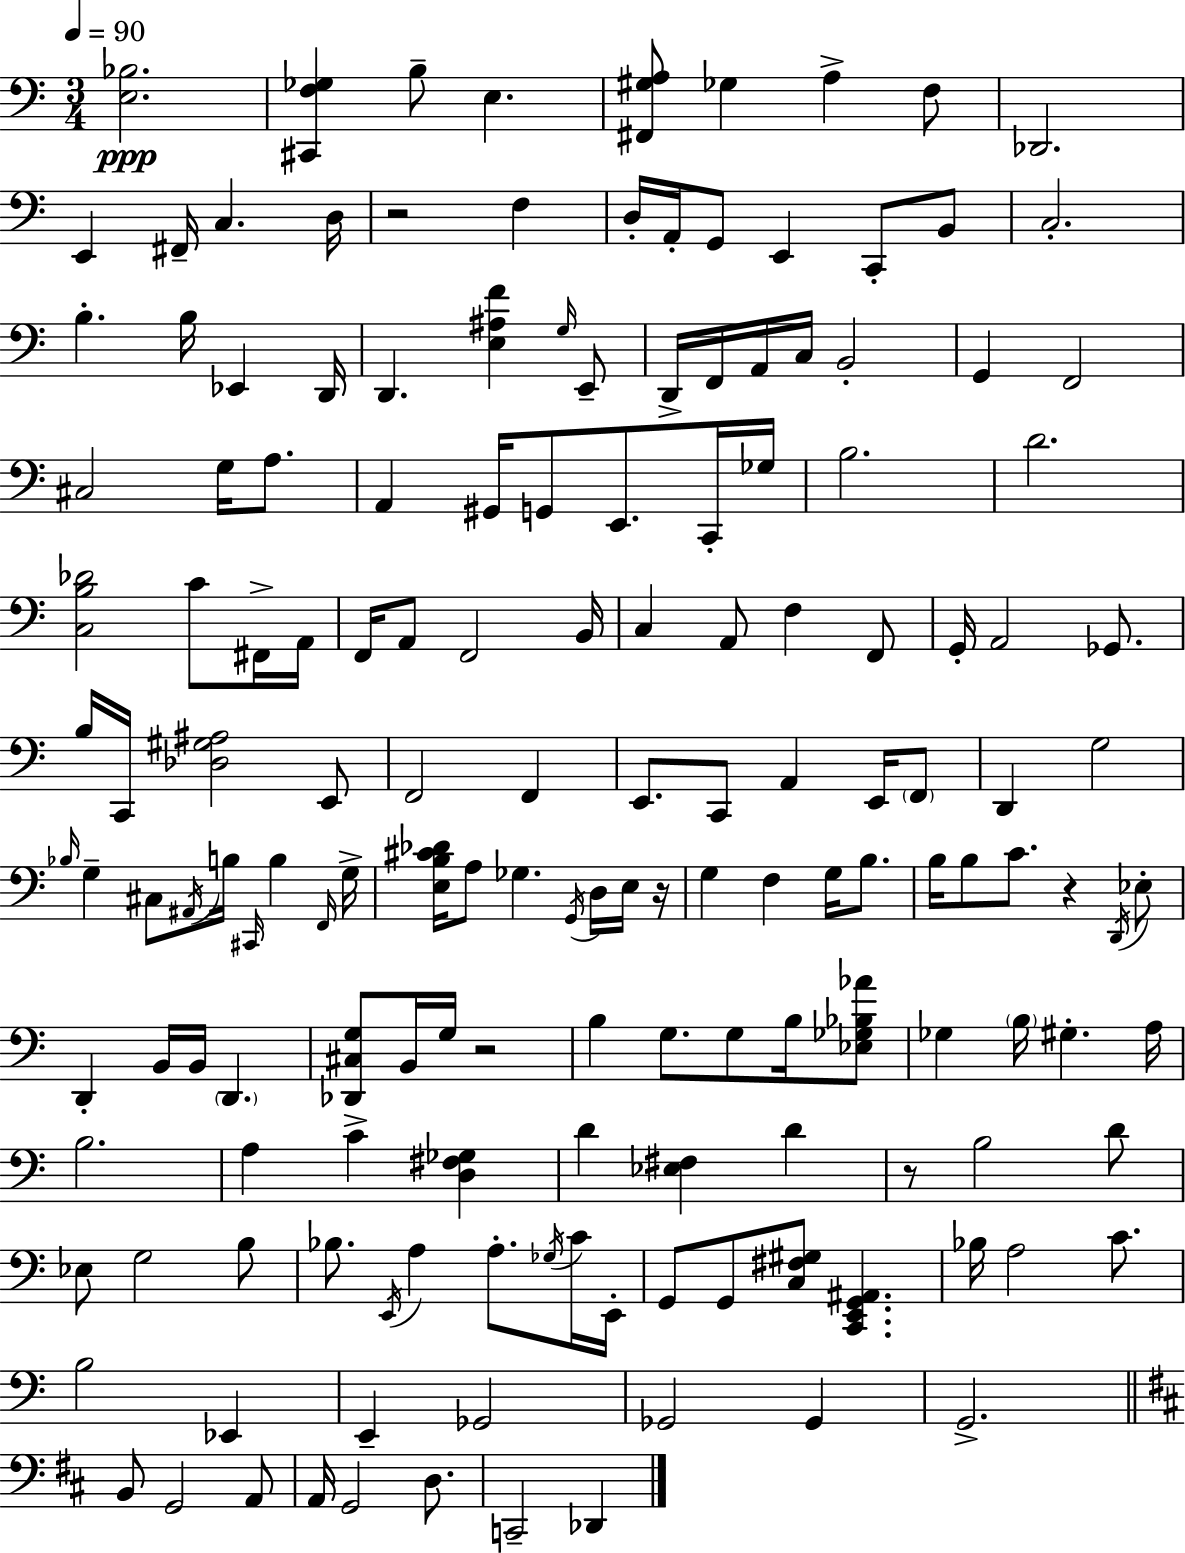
[E3,Bb3]/h. [C#2,F3,Gb3]/q B3/e E3/q. [F#2,G#3,A3]/e Gb3/q A3/q F3/e Db2/h. E2/q F#2/s C3/q. D3/s R/h F3/q D3/s A2/s G2/e E2/q C2/e B2/e C3/h. B3/q. B3/s Eb2/q D2/s D2/q. [E3,A#3,F4]/q {G3/s} E2/e D2/s F2/s A2/s C3/s B2/h G2/q F2/h C#3/h G3/s A3/e. A2/q G#2/s G2/e E2/e. C2/s Gb3/s B3/h. D4/h. [C3,B3,Db4]/h C4/e F#2/s A2/s F2/s A2/e F2/h B2/s C3/q A2/e F3/q F2/e G2/s A2/h Gb2/e. B3/s C2/s [Db3,G#3,A#3]/h E2/e F2/h F2/q E2/e. C2/e A2/q E2/s F2/e D2/q G3/h {Bb3/s} G3/q C#3/e {A#2/s} B3/s {C#2/s} B3/q {F2/s} G3/s [E3,B3,C#4,Db4]/s A3/e Gb3/q. {G2/s} D3/s E3/s R/s G3/q F3/q G3/s B3/e. B3/s B3/e C4/e. R/q {D2/s} Eb3/e D2/q B2/s B2/s D2/q. [Db2,C#3,G3]/e B2/s G3/s R/h B3/q G3/e. G3/e B3/s [Eb3,Gb3,Bb3,Ab4]/e Gb3/q B3/s G#3/q. A3/s B3/h. A3/q C4/q [D3,F#3,Gb3]/q D4/q [Eb3,F#3]/q D4/q R/e B3/h D4/e Eb3/e G3/h B3/e Bb3/e. {E2/s} A3/q A3/e. {Gb3/s} C4/s E2/s G2/e G2/e [C3,F#3,G#3]/e [C2,E2,G2,A#2]/q. Bb3/s A3/h C4/e. B3/h Eb2/q E2/q Gb2/h Gb2/h Gb2/q G2/h. B2/e G2/h A2/e A2/s G2/h D3/e. C2/h Db2/q